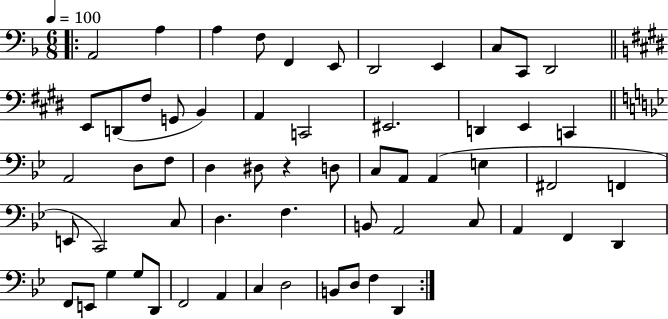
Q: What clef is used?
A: bass